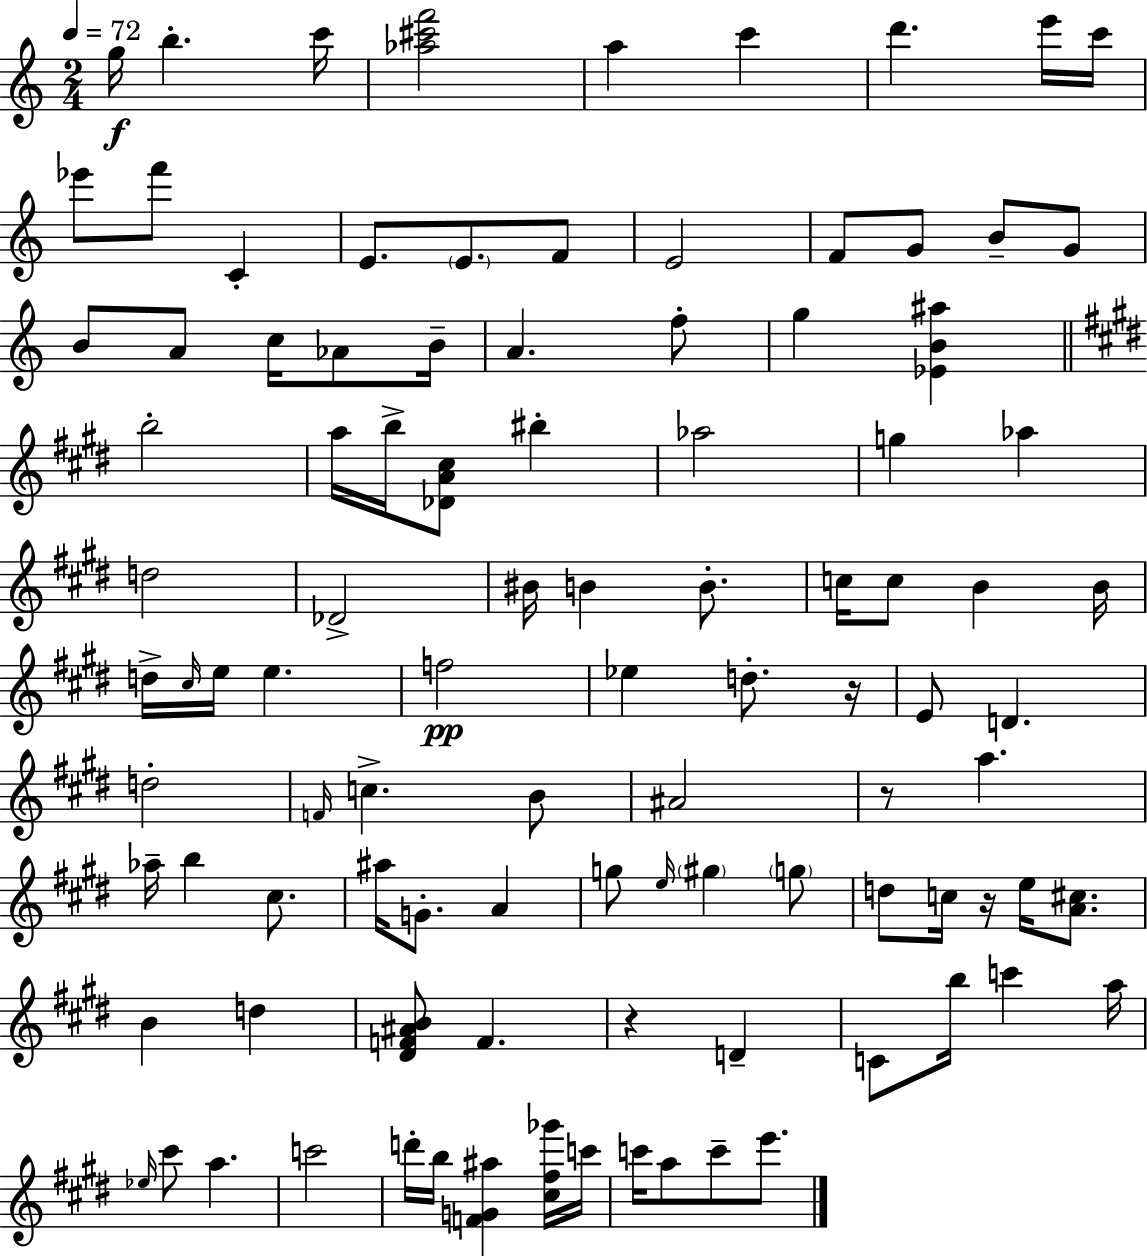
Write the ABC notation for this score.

X:1
T:
M:2/4
L:1/8
Q:1/4=72
K:Am
!f!g/2 .b3 c'/2 | [_a^c'f']4 | a2 c'2 | d'3 e'/2 c'/2 |
_e' f' .C2 | E3/2 E3/2 F | E4 | F G !tenuto!B G |
B A c/2 _A !tenuto!B/2 | A3 .f | g2 [_EB^a]2 ||
K:E
.b4 | a/2 !accent!b/2 [_DAc] .^b2 | _a4 | =g2 _a2 |
=d4 | !accent!_D4 | ^B/2 =B2 .=B3/2 | =c/2 =c B2 B/2 |
!accent!=d/2 {c/2} e/2 e3 | !pp!=f4 | _e2 .=d3/2 z/2 | E =D3 |
.=d4 | {=F/2} !accent!=c3 B | ^A4 | z a3 |
!tenuto!_a/2 b2 c3/2 | ^a/2 .=G3/2 =A2 | =g {e/2} ^g2 =g | =d =c/2 z/2 e/2 [A^c]3/2 |
B2 =d2 | [D=F^AB] =F3 | z2 !tenuto!=D2 | =C b/2 =c'2 a/2 |
{_e/2} c' a3 | =c'4 | .=d'/2 b/2 [=F=G^a]2 [c^f_g']/2 =c'/2 | =c'/2 a !tenuto!=c' e'3/2 |]